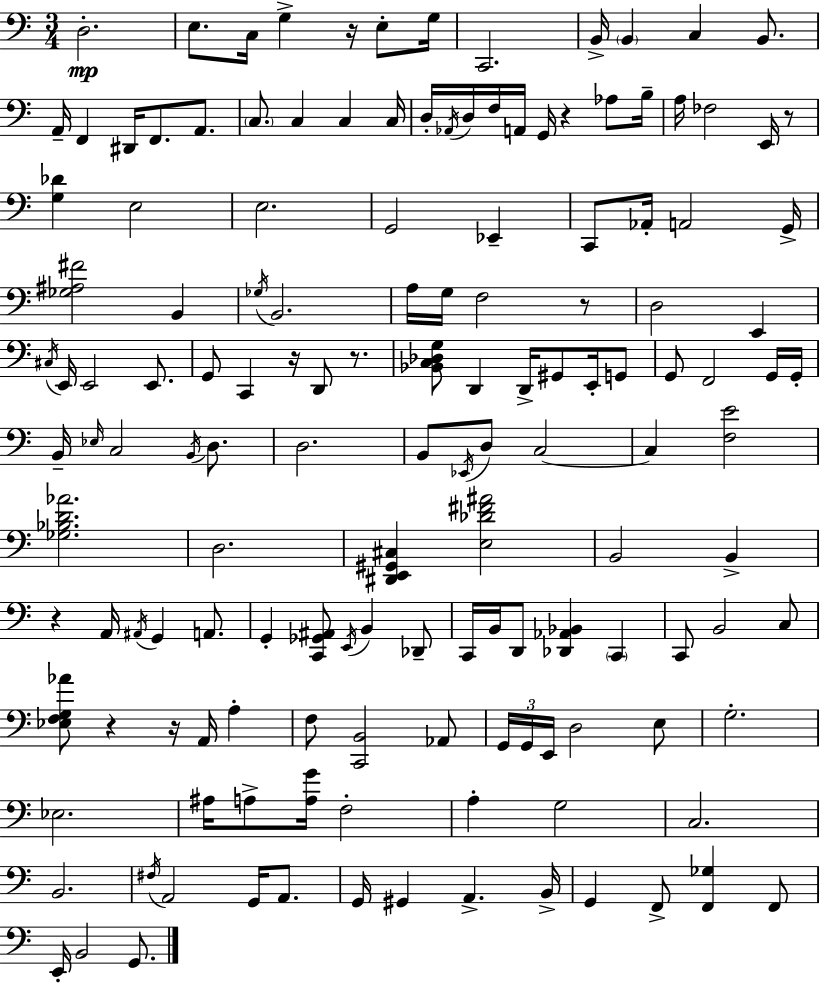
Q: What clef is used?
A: bass